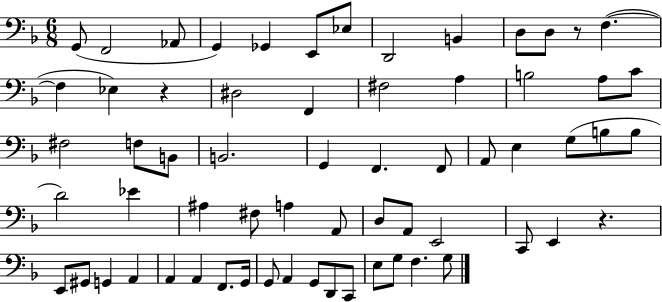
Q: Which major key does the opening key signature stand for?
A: F major